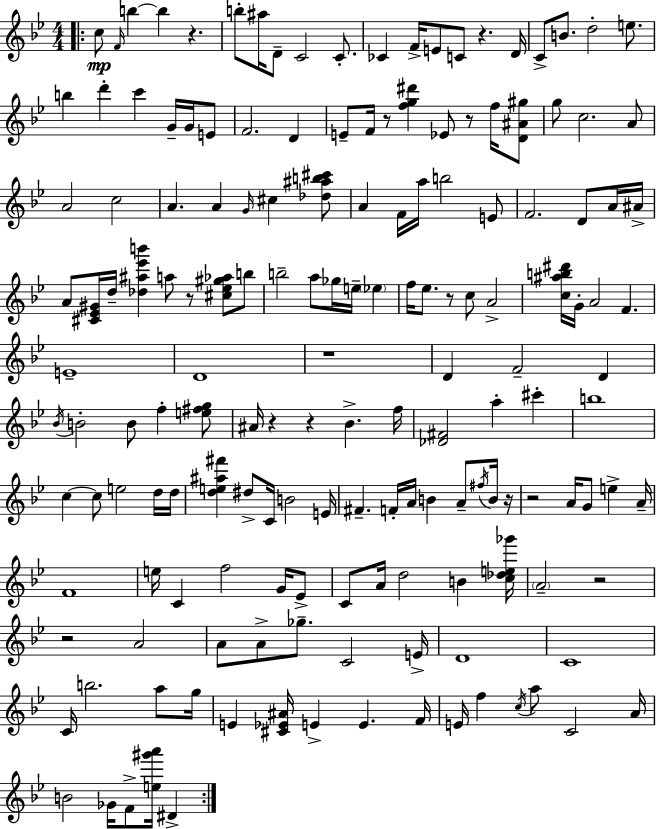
X:1
T:
M:4/4
L:1/8
K:Gm
|: !mp!c {F/2} =b2- =b2 z3 | .=b ^a/2 !tenuto!D C4 .C3/2 | _C2 !accent!F/2 =E =C z3 D/2 | !accent!C =B3/2 .d4 =e3/2 |
=b2 .d'2 c'2 !tenuto!G/2 G/2 =E | F6 D2 | !tenuto!=E F/2 z [fg^d']2 _E z f/2 [=D^A^g] | g c6 A |
A4 c4 | A3 A2 {G/2} ^c2 [_d^a=b^c'] | A2 F/2 a/2 =b4 =E | F6 D A/2 !accent!^A/2 |
A [^CE^G]/2 !tenuto!d/2 [_d^ae'=b']2 =a z [^ce^g_a] =b | !tenuto!=b4 a _g/2 !tenuto!=e/2 _e2 | f/2 e3/2 z c !accent!A4 | [c^a=b^d']/2 .G/2 =A4 F3 |
!tenuto!=E8 | D8 | z8 | D2 !tenuto!F4 D2 |
{/B/2} .=B4 =B .f2 [=e^fg] | ^A/2 z2 z2 !accent!B3 f/2 | [_D^F]4 .a2 .^c'2 | =b8 |
c2- c =e4 d/2 d/2 | [d=e^a^f']2 !accent!^d C/2 =B4 =E/2 | !tenuto!^F3 .=F/2 A/2 =B2 !tenuto!A {/^f/2} =B/2 z/2 | z4 A/2 G !accent!=e2 !tenuto!A/2 |
F8 | =e/2 C2 f4 G/2 !accent!_E | C A/2 d4 =B2 [c_d=e_g']/2 | !tenuto!A4 z4 |
z4 A4 | A !accent!A !tenuto!_g3/2 C4 !accent!=E/2 | D8 | C8 |
C/2 =b6 a g/2 | =E2 [^C_E^A]/2 !accent!=E2 =E3 F/2 | =E/2 f2 {/c/2} a C4 A/2 | =B4 _G/2 !accent!F [=e^g'a']/2 !accent!^D2 :|